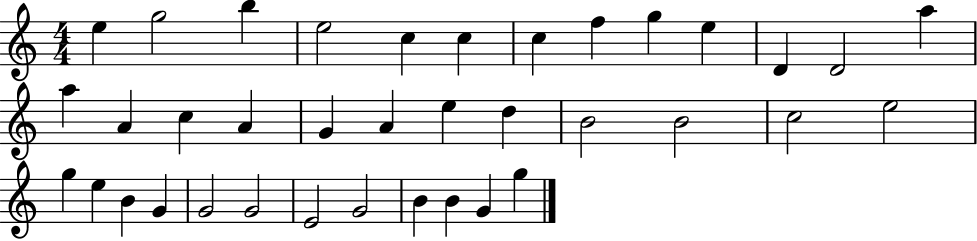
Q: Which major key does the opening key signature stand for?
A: C major